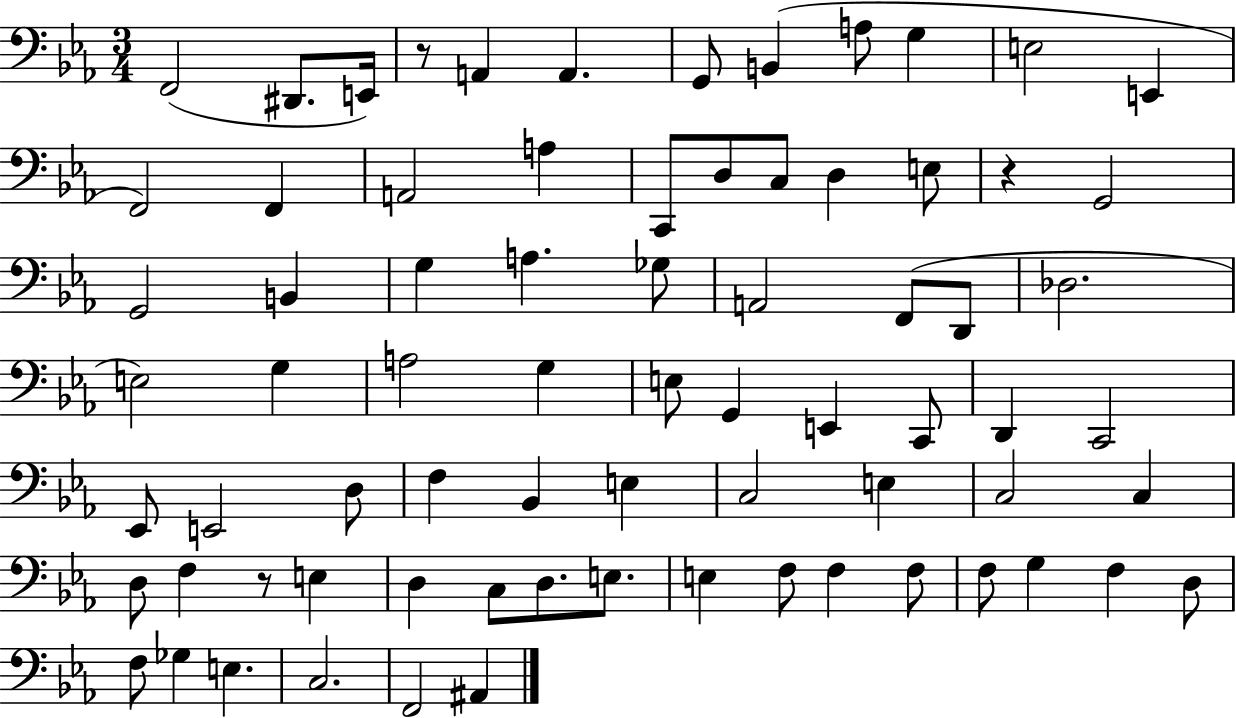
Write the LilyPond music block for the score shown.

{
  \clef bass
  \numericTimeSignature
  \time 3/4
  \key ees \major
  f,2( dis,8. e,16) | r8 a,4 a,4. | g,8 b,4( a8 g4 | e2 e,4 | \break f,2) f,4 | a,2 a4 | c,8 d8 c8 d4 e8 | r4 g,2 | \break g,2 b,4 | g4 a4. ges8 | a,2 f,8( d,8 | des2. | \break e2) g4 | a2 g4 | e8 g,4 e,4 c,8 | d,4 c,2 | \break ees,8 e,2 d8 | f4 bes,4 e4 | c2 e4 | c2 c4 | \break d8 f4 r8 e4 | d4 c8 d8. e8. | e4 f8 f4 f8 | f8 g4 f4 d8 | \break f8 ges4 e4. | c2. | f,2 ais,4 | \bar "|."
}